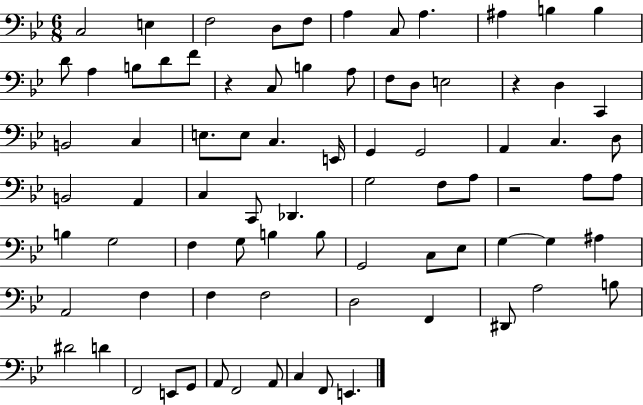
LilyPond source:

{
  \clef bass
  \numericTimeSignature
  \time 6/8
  \key bes \major
  c2 e4 | f2 d8 f8 | a4 c8 a4. | ais4 b4 b4 | \break d'8 a4 b8 d'8 f'8 | r4 c8 b4 a8 | f8 d8 e2 | r4 d4 c,4 | \break b,2 c4 | e8. e8 c4. e,16 | g,4 g,2 | a,4 c4. d8 | \break b,2 a,4 | c4 c,8 des,4. | g2 f8 a8 | r2 a8 a8 | \break b4 g2 | f4 g8 b4 b8 | g,2 c8 ees8 | g4~ g4 ais4 | \break a,2 f4 | f4 f2 | d2 f,4 | dis,8 a2 b8 | \break dis'2 d'4 | f,2 e,8 g,8 | a,8 f,2 a,8 | c4 f,8 e,4. | \break \bar "|."
}